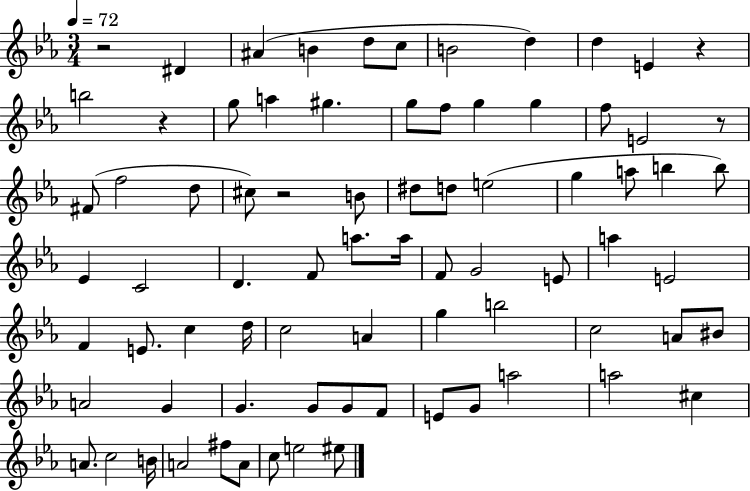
R/h D#4/q A#4/q B4/q D5/e C5/e B4/h D5/q D5/q E4/q R/q B5/h R/q G5/e A5/q G#5/q. G5/e F5/e G5/q G5/q F5/e E4/h R/e F#4/e F5/h D5/e C#5/e R/h B4/e D#5/e D5/e E5/h G5/q A5/e B5/q B5/e Eb4/q C4/h D4/q. F4/e A5/e. A5/s F4/e G4/h E4/e A5/q E4/h F4/q E4/e. C5/q D5/s C5/h A4/q G5/q B5/h C5/h A4/e B#4/e A4/h G4/q G4/q. G4/e G4/e F4/e E4/e G4/e A5/h A5/h C#5/q A4/e. C5/h B4/s A4/h F#5/e A4/e C5/e E5/h E#5/e